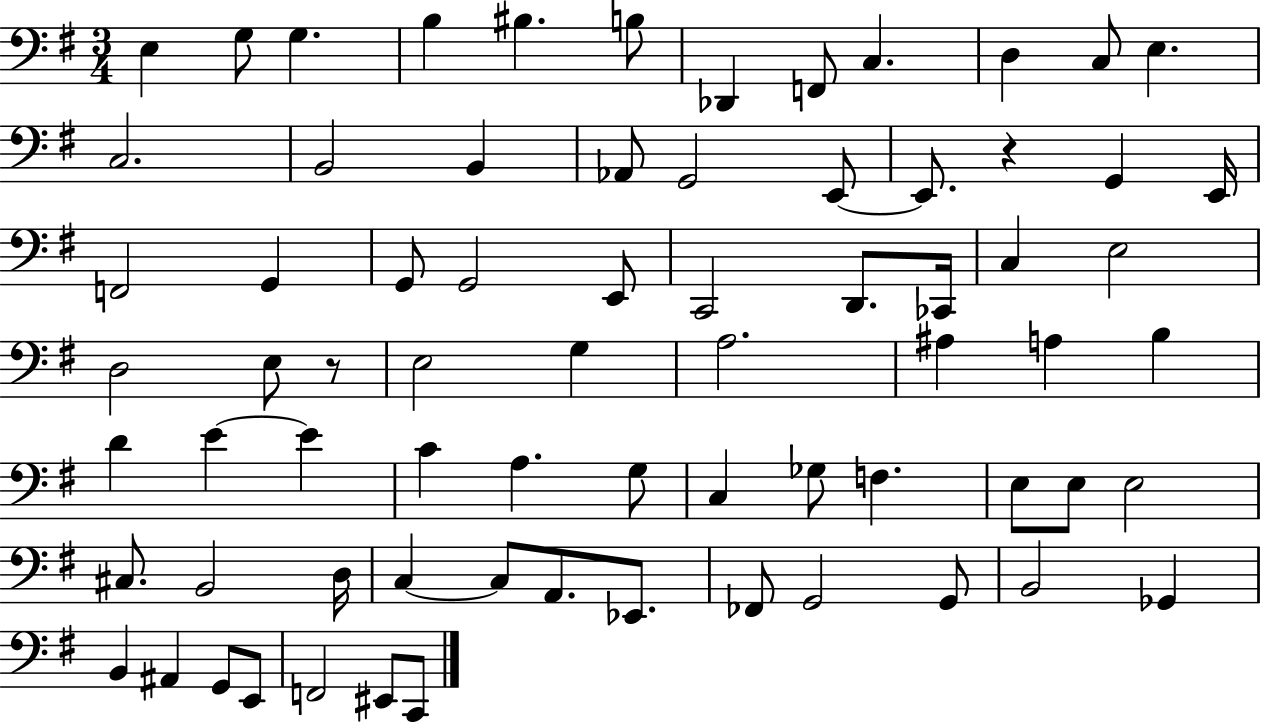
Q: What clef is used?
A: bass